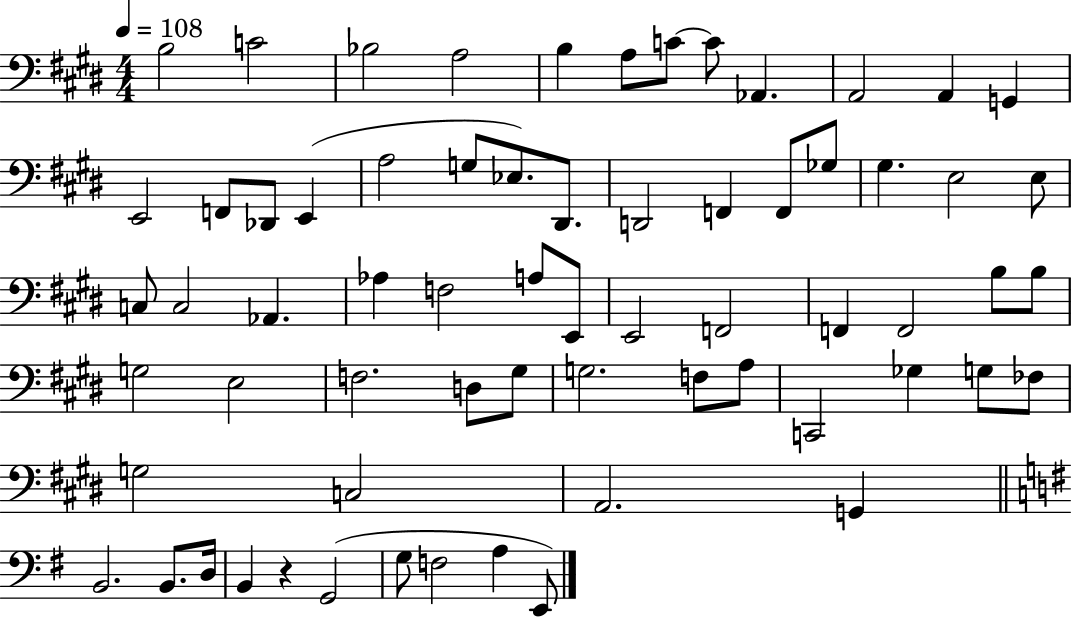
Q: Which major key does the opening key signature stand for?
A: E major